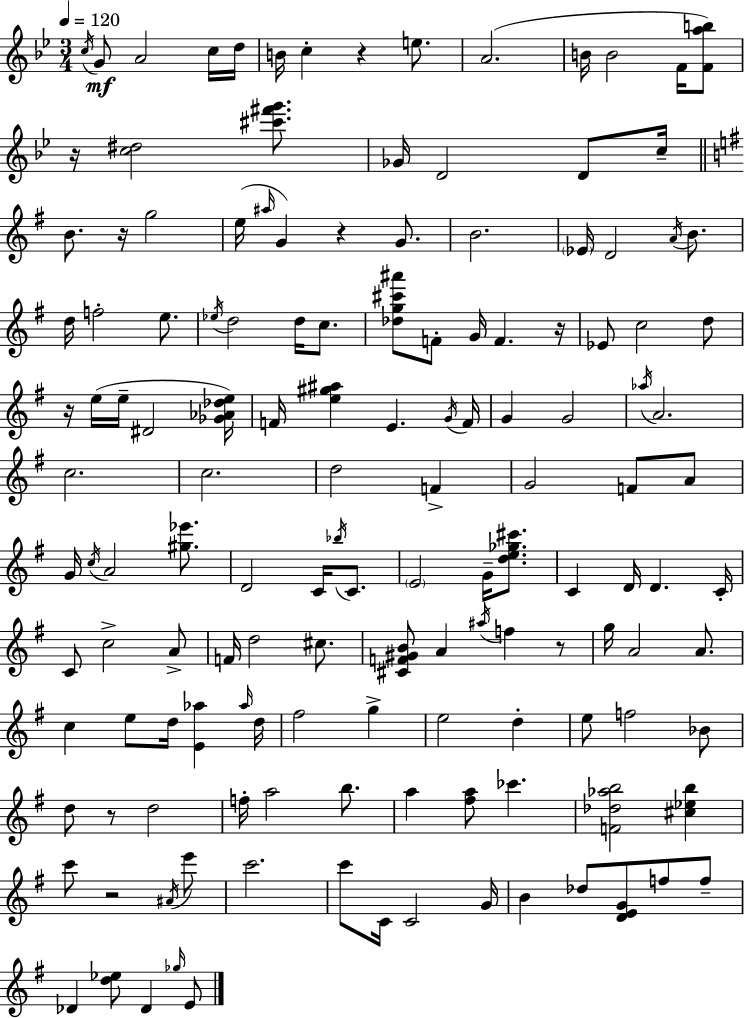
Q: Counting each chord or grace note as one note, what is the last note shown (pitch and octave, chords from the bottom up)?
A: E4